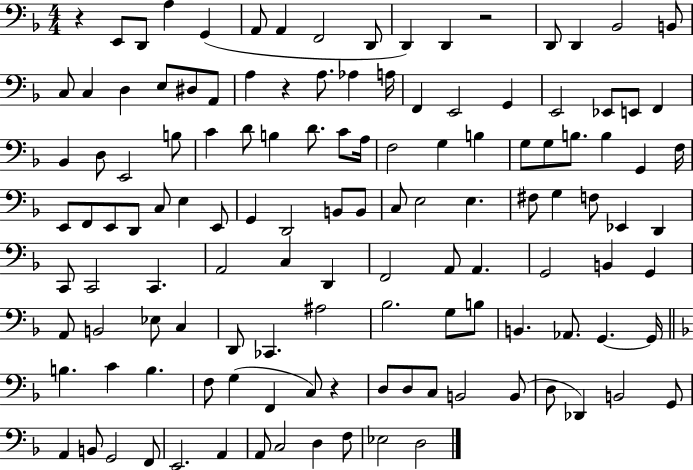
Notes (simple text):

R/q E2/e D2/e A3/q G2/q A2/e A2/q F2/h D2/e D2/q D2/q R/h D2/e D2/q Bb2/h B2/e C3/e C3/q D3/q E3/e D#3/e A2/e A3/q R/q A3/e. Ab3/q A3/s F2/q E2/h G2/q E2/h Eb2/e E2/e F2/q Bb2/q D3/e E2/h B3/e C4/q D4/e B3/q D4/e. C4/e A3/s F3/h G3/q B3/q G3/e G3/e B3/e. B3/q G2/q F3/s E2/e F2/e E2/e D2/e C3/e E3/q E2/e G2/q D2/h B2/e B2/e C3/e E3/h E3/q. F#3/e G3/q F3/e Eb2/q D2/q C2/e C2/h C2/q. A2/h C3/q D2/q F2/h A2/e A2/q. G2/h B2/q G2/q A2/e B2/h Eb3/e C3/q D2/e Cb2/q. A#3/h Bb3/h. G3/e B3/e B2/q. Ab2/e. G2/q. G2/s B3/q. C4/q B3/q. F3/e G3/q F2/q C3/e R/q D3/e D3/e C3/e B2/h B2/e D3/e Db2/q B2/h G2/e A2/q B2/e G2/h F2/e E2/h. A2/q A2/e C3/h D3/q F3/e Eb3/h D3/h